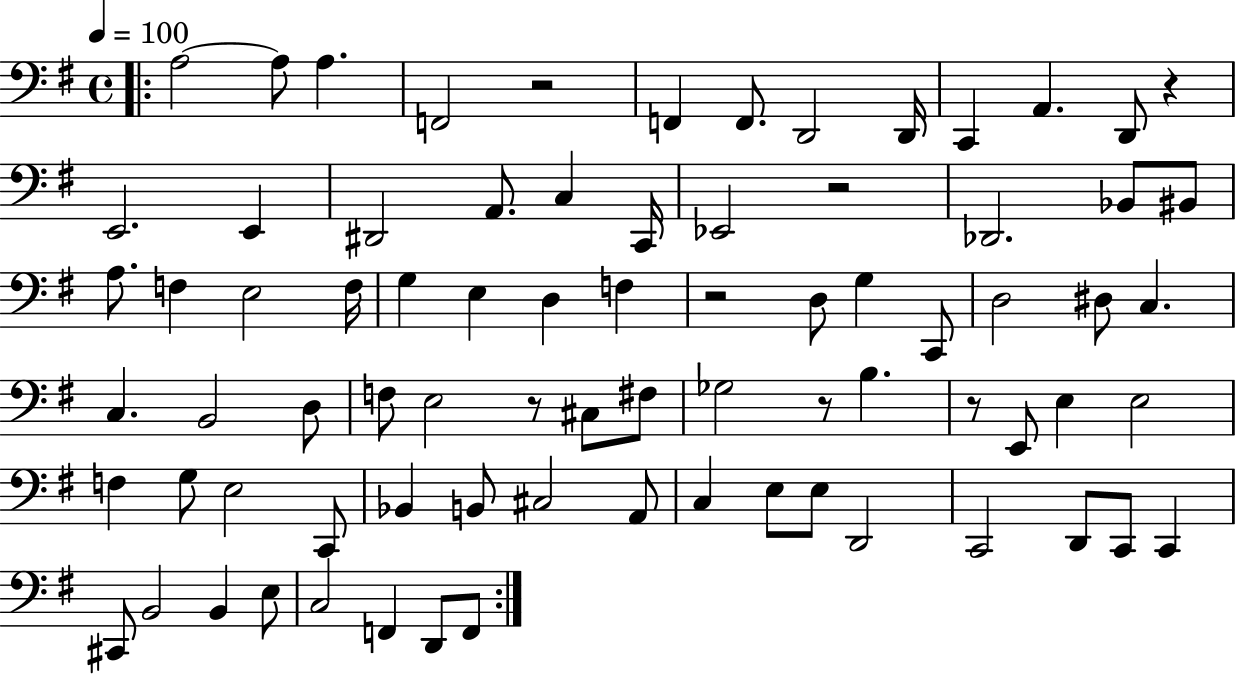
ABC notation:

X:1
T:
M:C
L:1/8
Q:1/4=100
K:G clef=bass
|: A,4- A, A,3 | =F,,4 z4 | =F,,2 =F,,3/2 D,,4 D,,/2 | C,,2 A,,3 D,, z2 |
E,,6 E,,2 | ^D,,4 A,,3/2 C,2 C,,/2 | _E,,4 z4 | _D,,6 _B,, ^B,, |
A,3/2 =F,2 E,4 =F,/2 | G,2 E,2 D,2 =F,2 | z4 D, G,2 C,, | D,4 ^D, C,3 |
C,3 B,,4 D, | =F, E,4 z ^C, ^F, | _G,4 z B,3 | z E,, E,2 E,4 |
=F,2 G, E,4 C,, | _B,,2 =B,, ^C,4 A,, | C,2 E, E, D,,4 | C,,4 D,, C,, C,,2 |
^C,, B,,4 B,,2 E, | C,4 =F,,2 D,, =F,, :|